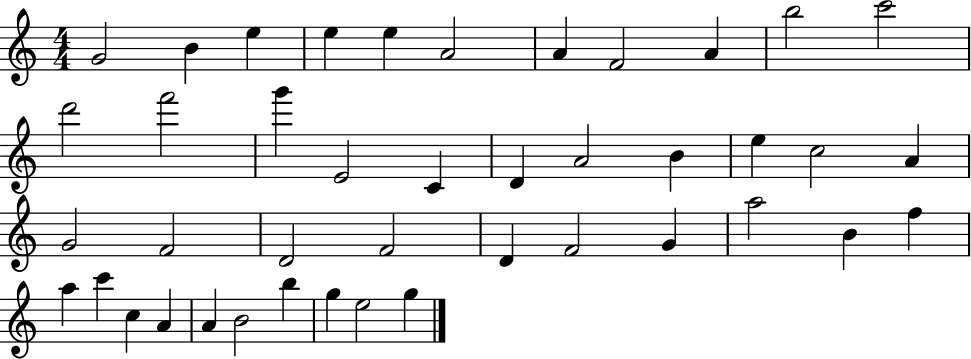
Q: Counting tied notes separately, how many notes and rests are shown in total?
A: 42